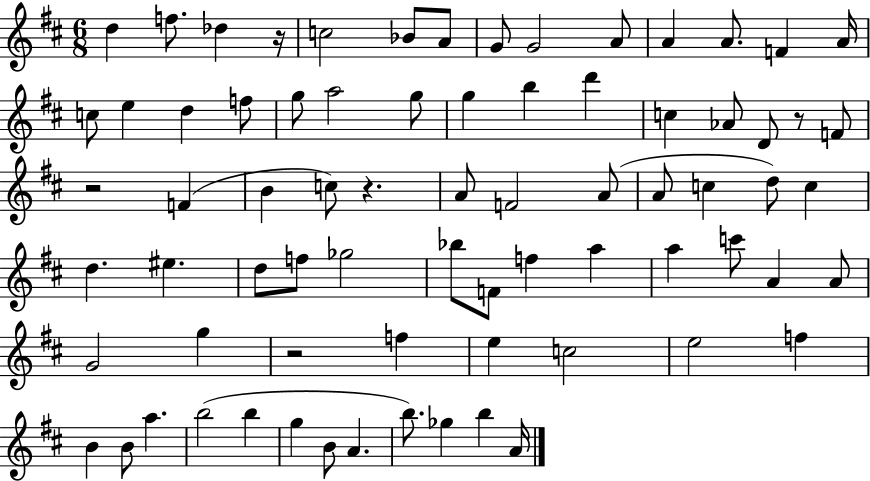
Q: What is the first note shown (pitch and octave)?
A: D5